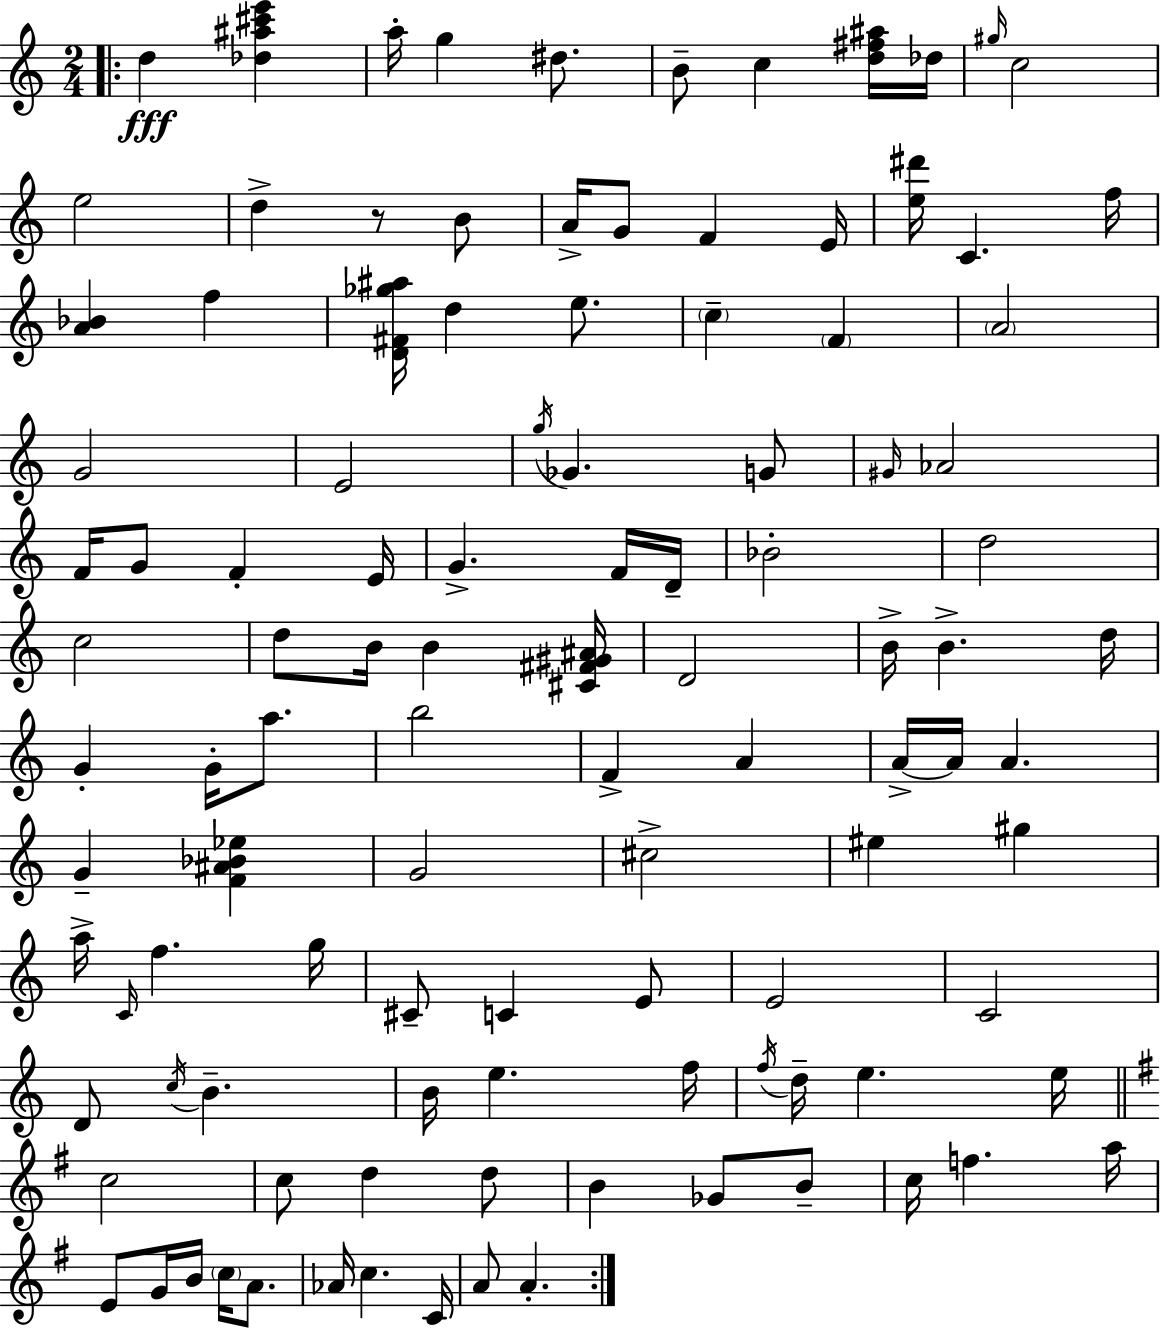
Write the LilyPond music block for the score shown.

{
  \clef treble
  \numericTimeSignature
  \time 2/4
  \key c \major
  \repeat volta 2 { \bar ".|:" d''4\fff <des'' ais'' cis''' e'''>4 | a''16-. g''4 dis''8. | b'8-- c''4 <d'' fis'' ais''>16 des''16 | \grace { gis''16 } c''2 | \break e''2 | d''4-> r8 b'8 | a'16-> g'8 f'4 e'16 | <e'' dis'''>16 c'4. f''16 | \break <a' bes'>4 f''4 | <d' fis' ges'' ais''>16 d''4 e''8. | \parenthesize c''4-- \parenthesize f'4 | \parenthesize a'2 | \break g'2 | e'2 | \acciaccatura { g''16 } ges'4. g'8 | \grace { gis'16 } aes'2 | \break f'16 g'8 f'4-. e'16 | g'4.-> f'16 d'16-- | bes'2-. | d''2 | \break c''2 | d''8 b'16 b'4 <cis' fis' gis' ais'>16 | d'2 | b'16-> b'4.-> d''16 | \break g'4-. g'16-. a''8. | b''2 | f'4-> a'4 | a'16->~ a'16 a'4. | \break g'4-- <f' ais' bes' ees''>4 | g'2 | cis''2-> | eis''4 gis''4 | \break a''16-> \grace { c'16 } f''4. g''16 | cis'8-- c'4 e'8 | e'2 | c'2 | \break d'8 \acciaccatura { c''16 } b'4.-- | b'16 e''4. f''16 | \acciaccatura { f''16 } d''16-- e''4. e''16 | \bar "||" \break \key g \major c''2 | c''8 d''4 d''8 | b'4 ges'8 b'8-- | c''16 f''4. a''16 | \break e'8 g'16 b'16 \parenthesize c''16 a'8. | aes'16 c''4. c'16 | a'8 a'4.-. | }
}